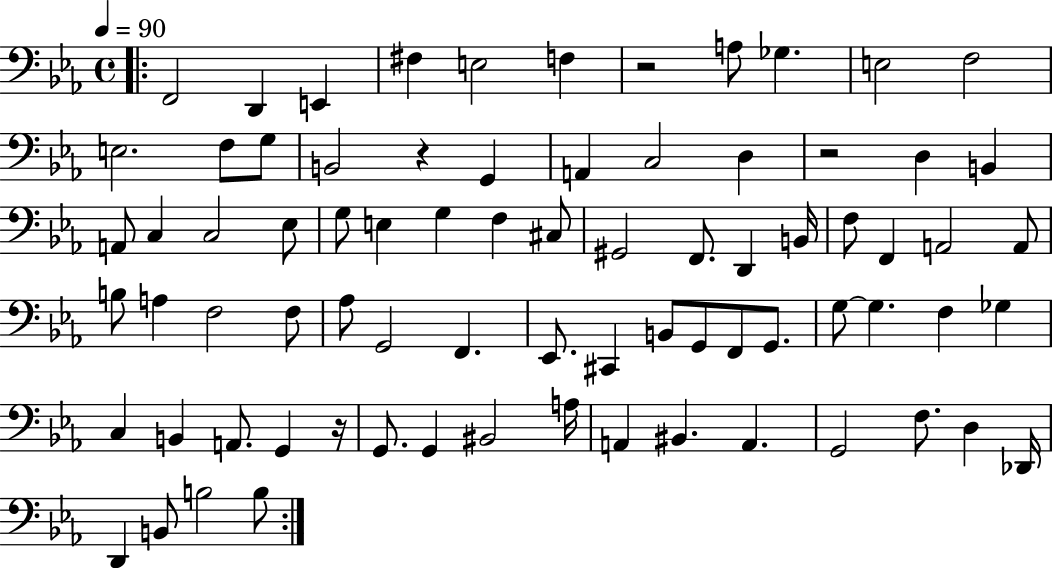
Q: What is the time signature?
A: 4/4